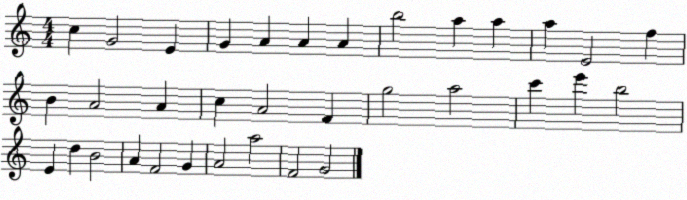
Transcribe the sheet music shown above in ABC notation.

X:1
T:
M:4/4
L:1/8
K:C
c2 G4 E2 | G2 A2 A2 A2 | b4 a2 a2 | a2 E4 f2 |
B2 A4 A2 | c2 A4 F2 | g4 a4 | c'2 e'2 b4 |
E2 d2 B4 | A2 F4 G2 | A4 a4 | F4 G4 |]